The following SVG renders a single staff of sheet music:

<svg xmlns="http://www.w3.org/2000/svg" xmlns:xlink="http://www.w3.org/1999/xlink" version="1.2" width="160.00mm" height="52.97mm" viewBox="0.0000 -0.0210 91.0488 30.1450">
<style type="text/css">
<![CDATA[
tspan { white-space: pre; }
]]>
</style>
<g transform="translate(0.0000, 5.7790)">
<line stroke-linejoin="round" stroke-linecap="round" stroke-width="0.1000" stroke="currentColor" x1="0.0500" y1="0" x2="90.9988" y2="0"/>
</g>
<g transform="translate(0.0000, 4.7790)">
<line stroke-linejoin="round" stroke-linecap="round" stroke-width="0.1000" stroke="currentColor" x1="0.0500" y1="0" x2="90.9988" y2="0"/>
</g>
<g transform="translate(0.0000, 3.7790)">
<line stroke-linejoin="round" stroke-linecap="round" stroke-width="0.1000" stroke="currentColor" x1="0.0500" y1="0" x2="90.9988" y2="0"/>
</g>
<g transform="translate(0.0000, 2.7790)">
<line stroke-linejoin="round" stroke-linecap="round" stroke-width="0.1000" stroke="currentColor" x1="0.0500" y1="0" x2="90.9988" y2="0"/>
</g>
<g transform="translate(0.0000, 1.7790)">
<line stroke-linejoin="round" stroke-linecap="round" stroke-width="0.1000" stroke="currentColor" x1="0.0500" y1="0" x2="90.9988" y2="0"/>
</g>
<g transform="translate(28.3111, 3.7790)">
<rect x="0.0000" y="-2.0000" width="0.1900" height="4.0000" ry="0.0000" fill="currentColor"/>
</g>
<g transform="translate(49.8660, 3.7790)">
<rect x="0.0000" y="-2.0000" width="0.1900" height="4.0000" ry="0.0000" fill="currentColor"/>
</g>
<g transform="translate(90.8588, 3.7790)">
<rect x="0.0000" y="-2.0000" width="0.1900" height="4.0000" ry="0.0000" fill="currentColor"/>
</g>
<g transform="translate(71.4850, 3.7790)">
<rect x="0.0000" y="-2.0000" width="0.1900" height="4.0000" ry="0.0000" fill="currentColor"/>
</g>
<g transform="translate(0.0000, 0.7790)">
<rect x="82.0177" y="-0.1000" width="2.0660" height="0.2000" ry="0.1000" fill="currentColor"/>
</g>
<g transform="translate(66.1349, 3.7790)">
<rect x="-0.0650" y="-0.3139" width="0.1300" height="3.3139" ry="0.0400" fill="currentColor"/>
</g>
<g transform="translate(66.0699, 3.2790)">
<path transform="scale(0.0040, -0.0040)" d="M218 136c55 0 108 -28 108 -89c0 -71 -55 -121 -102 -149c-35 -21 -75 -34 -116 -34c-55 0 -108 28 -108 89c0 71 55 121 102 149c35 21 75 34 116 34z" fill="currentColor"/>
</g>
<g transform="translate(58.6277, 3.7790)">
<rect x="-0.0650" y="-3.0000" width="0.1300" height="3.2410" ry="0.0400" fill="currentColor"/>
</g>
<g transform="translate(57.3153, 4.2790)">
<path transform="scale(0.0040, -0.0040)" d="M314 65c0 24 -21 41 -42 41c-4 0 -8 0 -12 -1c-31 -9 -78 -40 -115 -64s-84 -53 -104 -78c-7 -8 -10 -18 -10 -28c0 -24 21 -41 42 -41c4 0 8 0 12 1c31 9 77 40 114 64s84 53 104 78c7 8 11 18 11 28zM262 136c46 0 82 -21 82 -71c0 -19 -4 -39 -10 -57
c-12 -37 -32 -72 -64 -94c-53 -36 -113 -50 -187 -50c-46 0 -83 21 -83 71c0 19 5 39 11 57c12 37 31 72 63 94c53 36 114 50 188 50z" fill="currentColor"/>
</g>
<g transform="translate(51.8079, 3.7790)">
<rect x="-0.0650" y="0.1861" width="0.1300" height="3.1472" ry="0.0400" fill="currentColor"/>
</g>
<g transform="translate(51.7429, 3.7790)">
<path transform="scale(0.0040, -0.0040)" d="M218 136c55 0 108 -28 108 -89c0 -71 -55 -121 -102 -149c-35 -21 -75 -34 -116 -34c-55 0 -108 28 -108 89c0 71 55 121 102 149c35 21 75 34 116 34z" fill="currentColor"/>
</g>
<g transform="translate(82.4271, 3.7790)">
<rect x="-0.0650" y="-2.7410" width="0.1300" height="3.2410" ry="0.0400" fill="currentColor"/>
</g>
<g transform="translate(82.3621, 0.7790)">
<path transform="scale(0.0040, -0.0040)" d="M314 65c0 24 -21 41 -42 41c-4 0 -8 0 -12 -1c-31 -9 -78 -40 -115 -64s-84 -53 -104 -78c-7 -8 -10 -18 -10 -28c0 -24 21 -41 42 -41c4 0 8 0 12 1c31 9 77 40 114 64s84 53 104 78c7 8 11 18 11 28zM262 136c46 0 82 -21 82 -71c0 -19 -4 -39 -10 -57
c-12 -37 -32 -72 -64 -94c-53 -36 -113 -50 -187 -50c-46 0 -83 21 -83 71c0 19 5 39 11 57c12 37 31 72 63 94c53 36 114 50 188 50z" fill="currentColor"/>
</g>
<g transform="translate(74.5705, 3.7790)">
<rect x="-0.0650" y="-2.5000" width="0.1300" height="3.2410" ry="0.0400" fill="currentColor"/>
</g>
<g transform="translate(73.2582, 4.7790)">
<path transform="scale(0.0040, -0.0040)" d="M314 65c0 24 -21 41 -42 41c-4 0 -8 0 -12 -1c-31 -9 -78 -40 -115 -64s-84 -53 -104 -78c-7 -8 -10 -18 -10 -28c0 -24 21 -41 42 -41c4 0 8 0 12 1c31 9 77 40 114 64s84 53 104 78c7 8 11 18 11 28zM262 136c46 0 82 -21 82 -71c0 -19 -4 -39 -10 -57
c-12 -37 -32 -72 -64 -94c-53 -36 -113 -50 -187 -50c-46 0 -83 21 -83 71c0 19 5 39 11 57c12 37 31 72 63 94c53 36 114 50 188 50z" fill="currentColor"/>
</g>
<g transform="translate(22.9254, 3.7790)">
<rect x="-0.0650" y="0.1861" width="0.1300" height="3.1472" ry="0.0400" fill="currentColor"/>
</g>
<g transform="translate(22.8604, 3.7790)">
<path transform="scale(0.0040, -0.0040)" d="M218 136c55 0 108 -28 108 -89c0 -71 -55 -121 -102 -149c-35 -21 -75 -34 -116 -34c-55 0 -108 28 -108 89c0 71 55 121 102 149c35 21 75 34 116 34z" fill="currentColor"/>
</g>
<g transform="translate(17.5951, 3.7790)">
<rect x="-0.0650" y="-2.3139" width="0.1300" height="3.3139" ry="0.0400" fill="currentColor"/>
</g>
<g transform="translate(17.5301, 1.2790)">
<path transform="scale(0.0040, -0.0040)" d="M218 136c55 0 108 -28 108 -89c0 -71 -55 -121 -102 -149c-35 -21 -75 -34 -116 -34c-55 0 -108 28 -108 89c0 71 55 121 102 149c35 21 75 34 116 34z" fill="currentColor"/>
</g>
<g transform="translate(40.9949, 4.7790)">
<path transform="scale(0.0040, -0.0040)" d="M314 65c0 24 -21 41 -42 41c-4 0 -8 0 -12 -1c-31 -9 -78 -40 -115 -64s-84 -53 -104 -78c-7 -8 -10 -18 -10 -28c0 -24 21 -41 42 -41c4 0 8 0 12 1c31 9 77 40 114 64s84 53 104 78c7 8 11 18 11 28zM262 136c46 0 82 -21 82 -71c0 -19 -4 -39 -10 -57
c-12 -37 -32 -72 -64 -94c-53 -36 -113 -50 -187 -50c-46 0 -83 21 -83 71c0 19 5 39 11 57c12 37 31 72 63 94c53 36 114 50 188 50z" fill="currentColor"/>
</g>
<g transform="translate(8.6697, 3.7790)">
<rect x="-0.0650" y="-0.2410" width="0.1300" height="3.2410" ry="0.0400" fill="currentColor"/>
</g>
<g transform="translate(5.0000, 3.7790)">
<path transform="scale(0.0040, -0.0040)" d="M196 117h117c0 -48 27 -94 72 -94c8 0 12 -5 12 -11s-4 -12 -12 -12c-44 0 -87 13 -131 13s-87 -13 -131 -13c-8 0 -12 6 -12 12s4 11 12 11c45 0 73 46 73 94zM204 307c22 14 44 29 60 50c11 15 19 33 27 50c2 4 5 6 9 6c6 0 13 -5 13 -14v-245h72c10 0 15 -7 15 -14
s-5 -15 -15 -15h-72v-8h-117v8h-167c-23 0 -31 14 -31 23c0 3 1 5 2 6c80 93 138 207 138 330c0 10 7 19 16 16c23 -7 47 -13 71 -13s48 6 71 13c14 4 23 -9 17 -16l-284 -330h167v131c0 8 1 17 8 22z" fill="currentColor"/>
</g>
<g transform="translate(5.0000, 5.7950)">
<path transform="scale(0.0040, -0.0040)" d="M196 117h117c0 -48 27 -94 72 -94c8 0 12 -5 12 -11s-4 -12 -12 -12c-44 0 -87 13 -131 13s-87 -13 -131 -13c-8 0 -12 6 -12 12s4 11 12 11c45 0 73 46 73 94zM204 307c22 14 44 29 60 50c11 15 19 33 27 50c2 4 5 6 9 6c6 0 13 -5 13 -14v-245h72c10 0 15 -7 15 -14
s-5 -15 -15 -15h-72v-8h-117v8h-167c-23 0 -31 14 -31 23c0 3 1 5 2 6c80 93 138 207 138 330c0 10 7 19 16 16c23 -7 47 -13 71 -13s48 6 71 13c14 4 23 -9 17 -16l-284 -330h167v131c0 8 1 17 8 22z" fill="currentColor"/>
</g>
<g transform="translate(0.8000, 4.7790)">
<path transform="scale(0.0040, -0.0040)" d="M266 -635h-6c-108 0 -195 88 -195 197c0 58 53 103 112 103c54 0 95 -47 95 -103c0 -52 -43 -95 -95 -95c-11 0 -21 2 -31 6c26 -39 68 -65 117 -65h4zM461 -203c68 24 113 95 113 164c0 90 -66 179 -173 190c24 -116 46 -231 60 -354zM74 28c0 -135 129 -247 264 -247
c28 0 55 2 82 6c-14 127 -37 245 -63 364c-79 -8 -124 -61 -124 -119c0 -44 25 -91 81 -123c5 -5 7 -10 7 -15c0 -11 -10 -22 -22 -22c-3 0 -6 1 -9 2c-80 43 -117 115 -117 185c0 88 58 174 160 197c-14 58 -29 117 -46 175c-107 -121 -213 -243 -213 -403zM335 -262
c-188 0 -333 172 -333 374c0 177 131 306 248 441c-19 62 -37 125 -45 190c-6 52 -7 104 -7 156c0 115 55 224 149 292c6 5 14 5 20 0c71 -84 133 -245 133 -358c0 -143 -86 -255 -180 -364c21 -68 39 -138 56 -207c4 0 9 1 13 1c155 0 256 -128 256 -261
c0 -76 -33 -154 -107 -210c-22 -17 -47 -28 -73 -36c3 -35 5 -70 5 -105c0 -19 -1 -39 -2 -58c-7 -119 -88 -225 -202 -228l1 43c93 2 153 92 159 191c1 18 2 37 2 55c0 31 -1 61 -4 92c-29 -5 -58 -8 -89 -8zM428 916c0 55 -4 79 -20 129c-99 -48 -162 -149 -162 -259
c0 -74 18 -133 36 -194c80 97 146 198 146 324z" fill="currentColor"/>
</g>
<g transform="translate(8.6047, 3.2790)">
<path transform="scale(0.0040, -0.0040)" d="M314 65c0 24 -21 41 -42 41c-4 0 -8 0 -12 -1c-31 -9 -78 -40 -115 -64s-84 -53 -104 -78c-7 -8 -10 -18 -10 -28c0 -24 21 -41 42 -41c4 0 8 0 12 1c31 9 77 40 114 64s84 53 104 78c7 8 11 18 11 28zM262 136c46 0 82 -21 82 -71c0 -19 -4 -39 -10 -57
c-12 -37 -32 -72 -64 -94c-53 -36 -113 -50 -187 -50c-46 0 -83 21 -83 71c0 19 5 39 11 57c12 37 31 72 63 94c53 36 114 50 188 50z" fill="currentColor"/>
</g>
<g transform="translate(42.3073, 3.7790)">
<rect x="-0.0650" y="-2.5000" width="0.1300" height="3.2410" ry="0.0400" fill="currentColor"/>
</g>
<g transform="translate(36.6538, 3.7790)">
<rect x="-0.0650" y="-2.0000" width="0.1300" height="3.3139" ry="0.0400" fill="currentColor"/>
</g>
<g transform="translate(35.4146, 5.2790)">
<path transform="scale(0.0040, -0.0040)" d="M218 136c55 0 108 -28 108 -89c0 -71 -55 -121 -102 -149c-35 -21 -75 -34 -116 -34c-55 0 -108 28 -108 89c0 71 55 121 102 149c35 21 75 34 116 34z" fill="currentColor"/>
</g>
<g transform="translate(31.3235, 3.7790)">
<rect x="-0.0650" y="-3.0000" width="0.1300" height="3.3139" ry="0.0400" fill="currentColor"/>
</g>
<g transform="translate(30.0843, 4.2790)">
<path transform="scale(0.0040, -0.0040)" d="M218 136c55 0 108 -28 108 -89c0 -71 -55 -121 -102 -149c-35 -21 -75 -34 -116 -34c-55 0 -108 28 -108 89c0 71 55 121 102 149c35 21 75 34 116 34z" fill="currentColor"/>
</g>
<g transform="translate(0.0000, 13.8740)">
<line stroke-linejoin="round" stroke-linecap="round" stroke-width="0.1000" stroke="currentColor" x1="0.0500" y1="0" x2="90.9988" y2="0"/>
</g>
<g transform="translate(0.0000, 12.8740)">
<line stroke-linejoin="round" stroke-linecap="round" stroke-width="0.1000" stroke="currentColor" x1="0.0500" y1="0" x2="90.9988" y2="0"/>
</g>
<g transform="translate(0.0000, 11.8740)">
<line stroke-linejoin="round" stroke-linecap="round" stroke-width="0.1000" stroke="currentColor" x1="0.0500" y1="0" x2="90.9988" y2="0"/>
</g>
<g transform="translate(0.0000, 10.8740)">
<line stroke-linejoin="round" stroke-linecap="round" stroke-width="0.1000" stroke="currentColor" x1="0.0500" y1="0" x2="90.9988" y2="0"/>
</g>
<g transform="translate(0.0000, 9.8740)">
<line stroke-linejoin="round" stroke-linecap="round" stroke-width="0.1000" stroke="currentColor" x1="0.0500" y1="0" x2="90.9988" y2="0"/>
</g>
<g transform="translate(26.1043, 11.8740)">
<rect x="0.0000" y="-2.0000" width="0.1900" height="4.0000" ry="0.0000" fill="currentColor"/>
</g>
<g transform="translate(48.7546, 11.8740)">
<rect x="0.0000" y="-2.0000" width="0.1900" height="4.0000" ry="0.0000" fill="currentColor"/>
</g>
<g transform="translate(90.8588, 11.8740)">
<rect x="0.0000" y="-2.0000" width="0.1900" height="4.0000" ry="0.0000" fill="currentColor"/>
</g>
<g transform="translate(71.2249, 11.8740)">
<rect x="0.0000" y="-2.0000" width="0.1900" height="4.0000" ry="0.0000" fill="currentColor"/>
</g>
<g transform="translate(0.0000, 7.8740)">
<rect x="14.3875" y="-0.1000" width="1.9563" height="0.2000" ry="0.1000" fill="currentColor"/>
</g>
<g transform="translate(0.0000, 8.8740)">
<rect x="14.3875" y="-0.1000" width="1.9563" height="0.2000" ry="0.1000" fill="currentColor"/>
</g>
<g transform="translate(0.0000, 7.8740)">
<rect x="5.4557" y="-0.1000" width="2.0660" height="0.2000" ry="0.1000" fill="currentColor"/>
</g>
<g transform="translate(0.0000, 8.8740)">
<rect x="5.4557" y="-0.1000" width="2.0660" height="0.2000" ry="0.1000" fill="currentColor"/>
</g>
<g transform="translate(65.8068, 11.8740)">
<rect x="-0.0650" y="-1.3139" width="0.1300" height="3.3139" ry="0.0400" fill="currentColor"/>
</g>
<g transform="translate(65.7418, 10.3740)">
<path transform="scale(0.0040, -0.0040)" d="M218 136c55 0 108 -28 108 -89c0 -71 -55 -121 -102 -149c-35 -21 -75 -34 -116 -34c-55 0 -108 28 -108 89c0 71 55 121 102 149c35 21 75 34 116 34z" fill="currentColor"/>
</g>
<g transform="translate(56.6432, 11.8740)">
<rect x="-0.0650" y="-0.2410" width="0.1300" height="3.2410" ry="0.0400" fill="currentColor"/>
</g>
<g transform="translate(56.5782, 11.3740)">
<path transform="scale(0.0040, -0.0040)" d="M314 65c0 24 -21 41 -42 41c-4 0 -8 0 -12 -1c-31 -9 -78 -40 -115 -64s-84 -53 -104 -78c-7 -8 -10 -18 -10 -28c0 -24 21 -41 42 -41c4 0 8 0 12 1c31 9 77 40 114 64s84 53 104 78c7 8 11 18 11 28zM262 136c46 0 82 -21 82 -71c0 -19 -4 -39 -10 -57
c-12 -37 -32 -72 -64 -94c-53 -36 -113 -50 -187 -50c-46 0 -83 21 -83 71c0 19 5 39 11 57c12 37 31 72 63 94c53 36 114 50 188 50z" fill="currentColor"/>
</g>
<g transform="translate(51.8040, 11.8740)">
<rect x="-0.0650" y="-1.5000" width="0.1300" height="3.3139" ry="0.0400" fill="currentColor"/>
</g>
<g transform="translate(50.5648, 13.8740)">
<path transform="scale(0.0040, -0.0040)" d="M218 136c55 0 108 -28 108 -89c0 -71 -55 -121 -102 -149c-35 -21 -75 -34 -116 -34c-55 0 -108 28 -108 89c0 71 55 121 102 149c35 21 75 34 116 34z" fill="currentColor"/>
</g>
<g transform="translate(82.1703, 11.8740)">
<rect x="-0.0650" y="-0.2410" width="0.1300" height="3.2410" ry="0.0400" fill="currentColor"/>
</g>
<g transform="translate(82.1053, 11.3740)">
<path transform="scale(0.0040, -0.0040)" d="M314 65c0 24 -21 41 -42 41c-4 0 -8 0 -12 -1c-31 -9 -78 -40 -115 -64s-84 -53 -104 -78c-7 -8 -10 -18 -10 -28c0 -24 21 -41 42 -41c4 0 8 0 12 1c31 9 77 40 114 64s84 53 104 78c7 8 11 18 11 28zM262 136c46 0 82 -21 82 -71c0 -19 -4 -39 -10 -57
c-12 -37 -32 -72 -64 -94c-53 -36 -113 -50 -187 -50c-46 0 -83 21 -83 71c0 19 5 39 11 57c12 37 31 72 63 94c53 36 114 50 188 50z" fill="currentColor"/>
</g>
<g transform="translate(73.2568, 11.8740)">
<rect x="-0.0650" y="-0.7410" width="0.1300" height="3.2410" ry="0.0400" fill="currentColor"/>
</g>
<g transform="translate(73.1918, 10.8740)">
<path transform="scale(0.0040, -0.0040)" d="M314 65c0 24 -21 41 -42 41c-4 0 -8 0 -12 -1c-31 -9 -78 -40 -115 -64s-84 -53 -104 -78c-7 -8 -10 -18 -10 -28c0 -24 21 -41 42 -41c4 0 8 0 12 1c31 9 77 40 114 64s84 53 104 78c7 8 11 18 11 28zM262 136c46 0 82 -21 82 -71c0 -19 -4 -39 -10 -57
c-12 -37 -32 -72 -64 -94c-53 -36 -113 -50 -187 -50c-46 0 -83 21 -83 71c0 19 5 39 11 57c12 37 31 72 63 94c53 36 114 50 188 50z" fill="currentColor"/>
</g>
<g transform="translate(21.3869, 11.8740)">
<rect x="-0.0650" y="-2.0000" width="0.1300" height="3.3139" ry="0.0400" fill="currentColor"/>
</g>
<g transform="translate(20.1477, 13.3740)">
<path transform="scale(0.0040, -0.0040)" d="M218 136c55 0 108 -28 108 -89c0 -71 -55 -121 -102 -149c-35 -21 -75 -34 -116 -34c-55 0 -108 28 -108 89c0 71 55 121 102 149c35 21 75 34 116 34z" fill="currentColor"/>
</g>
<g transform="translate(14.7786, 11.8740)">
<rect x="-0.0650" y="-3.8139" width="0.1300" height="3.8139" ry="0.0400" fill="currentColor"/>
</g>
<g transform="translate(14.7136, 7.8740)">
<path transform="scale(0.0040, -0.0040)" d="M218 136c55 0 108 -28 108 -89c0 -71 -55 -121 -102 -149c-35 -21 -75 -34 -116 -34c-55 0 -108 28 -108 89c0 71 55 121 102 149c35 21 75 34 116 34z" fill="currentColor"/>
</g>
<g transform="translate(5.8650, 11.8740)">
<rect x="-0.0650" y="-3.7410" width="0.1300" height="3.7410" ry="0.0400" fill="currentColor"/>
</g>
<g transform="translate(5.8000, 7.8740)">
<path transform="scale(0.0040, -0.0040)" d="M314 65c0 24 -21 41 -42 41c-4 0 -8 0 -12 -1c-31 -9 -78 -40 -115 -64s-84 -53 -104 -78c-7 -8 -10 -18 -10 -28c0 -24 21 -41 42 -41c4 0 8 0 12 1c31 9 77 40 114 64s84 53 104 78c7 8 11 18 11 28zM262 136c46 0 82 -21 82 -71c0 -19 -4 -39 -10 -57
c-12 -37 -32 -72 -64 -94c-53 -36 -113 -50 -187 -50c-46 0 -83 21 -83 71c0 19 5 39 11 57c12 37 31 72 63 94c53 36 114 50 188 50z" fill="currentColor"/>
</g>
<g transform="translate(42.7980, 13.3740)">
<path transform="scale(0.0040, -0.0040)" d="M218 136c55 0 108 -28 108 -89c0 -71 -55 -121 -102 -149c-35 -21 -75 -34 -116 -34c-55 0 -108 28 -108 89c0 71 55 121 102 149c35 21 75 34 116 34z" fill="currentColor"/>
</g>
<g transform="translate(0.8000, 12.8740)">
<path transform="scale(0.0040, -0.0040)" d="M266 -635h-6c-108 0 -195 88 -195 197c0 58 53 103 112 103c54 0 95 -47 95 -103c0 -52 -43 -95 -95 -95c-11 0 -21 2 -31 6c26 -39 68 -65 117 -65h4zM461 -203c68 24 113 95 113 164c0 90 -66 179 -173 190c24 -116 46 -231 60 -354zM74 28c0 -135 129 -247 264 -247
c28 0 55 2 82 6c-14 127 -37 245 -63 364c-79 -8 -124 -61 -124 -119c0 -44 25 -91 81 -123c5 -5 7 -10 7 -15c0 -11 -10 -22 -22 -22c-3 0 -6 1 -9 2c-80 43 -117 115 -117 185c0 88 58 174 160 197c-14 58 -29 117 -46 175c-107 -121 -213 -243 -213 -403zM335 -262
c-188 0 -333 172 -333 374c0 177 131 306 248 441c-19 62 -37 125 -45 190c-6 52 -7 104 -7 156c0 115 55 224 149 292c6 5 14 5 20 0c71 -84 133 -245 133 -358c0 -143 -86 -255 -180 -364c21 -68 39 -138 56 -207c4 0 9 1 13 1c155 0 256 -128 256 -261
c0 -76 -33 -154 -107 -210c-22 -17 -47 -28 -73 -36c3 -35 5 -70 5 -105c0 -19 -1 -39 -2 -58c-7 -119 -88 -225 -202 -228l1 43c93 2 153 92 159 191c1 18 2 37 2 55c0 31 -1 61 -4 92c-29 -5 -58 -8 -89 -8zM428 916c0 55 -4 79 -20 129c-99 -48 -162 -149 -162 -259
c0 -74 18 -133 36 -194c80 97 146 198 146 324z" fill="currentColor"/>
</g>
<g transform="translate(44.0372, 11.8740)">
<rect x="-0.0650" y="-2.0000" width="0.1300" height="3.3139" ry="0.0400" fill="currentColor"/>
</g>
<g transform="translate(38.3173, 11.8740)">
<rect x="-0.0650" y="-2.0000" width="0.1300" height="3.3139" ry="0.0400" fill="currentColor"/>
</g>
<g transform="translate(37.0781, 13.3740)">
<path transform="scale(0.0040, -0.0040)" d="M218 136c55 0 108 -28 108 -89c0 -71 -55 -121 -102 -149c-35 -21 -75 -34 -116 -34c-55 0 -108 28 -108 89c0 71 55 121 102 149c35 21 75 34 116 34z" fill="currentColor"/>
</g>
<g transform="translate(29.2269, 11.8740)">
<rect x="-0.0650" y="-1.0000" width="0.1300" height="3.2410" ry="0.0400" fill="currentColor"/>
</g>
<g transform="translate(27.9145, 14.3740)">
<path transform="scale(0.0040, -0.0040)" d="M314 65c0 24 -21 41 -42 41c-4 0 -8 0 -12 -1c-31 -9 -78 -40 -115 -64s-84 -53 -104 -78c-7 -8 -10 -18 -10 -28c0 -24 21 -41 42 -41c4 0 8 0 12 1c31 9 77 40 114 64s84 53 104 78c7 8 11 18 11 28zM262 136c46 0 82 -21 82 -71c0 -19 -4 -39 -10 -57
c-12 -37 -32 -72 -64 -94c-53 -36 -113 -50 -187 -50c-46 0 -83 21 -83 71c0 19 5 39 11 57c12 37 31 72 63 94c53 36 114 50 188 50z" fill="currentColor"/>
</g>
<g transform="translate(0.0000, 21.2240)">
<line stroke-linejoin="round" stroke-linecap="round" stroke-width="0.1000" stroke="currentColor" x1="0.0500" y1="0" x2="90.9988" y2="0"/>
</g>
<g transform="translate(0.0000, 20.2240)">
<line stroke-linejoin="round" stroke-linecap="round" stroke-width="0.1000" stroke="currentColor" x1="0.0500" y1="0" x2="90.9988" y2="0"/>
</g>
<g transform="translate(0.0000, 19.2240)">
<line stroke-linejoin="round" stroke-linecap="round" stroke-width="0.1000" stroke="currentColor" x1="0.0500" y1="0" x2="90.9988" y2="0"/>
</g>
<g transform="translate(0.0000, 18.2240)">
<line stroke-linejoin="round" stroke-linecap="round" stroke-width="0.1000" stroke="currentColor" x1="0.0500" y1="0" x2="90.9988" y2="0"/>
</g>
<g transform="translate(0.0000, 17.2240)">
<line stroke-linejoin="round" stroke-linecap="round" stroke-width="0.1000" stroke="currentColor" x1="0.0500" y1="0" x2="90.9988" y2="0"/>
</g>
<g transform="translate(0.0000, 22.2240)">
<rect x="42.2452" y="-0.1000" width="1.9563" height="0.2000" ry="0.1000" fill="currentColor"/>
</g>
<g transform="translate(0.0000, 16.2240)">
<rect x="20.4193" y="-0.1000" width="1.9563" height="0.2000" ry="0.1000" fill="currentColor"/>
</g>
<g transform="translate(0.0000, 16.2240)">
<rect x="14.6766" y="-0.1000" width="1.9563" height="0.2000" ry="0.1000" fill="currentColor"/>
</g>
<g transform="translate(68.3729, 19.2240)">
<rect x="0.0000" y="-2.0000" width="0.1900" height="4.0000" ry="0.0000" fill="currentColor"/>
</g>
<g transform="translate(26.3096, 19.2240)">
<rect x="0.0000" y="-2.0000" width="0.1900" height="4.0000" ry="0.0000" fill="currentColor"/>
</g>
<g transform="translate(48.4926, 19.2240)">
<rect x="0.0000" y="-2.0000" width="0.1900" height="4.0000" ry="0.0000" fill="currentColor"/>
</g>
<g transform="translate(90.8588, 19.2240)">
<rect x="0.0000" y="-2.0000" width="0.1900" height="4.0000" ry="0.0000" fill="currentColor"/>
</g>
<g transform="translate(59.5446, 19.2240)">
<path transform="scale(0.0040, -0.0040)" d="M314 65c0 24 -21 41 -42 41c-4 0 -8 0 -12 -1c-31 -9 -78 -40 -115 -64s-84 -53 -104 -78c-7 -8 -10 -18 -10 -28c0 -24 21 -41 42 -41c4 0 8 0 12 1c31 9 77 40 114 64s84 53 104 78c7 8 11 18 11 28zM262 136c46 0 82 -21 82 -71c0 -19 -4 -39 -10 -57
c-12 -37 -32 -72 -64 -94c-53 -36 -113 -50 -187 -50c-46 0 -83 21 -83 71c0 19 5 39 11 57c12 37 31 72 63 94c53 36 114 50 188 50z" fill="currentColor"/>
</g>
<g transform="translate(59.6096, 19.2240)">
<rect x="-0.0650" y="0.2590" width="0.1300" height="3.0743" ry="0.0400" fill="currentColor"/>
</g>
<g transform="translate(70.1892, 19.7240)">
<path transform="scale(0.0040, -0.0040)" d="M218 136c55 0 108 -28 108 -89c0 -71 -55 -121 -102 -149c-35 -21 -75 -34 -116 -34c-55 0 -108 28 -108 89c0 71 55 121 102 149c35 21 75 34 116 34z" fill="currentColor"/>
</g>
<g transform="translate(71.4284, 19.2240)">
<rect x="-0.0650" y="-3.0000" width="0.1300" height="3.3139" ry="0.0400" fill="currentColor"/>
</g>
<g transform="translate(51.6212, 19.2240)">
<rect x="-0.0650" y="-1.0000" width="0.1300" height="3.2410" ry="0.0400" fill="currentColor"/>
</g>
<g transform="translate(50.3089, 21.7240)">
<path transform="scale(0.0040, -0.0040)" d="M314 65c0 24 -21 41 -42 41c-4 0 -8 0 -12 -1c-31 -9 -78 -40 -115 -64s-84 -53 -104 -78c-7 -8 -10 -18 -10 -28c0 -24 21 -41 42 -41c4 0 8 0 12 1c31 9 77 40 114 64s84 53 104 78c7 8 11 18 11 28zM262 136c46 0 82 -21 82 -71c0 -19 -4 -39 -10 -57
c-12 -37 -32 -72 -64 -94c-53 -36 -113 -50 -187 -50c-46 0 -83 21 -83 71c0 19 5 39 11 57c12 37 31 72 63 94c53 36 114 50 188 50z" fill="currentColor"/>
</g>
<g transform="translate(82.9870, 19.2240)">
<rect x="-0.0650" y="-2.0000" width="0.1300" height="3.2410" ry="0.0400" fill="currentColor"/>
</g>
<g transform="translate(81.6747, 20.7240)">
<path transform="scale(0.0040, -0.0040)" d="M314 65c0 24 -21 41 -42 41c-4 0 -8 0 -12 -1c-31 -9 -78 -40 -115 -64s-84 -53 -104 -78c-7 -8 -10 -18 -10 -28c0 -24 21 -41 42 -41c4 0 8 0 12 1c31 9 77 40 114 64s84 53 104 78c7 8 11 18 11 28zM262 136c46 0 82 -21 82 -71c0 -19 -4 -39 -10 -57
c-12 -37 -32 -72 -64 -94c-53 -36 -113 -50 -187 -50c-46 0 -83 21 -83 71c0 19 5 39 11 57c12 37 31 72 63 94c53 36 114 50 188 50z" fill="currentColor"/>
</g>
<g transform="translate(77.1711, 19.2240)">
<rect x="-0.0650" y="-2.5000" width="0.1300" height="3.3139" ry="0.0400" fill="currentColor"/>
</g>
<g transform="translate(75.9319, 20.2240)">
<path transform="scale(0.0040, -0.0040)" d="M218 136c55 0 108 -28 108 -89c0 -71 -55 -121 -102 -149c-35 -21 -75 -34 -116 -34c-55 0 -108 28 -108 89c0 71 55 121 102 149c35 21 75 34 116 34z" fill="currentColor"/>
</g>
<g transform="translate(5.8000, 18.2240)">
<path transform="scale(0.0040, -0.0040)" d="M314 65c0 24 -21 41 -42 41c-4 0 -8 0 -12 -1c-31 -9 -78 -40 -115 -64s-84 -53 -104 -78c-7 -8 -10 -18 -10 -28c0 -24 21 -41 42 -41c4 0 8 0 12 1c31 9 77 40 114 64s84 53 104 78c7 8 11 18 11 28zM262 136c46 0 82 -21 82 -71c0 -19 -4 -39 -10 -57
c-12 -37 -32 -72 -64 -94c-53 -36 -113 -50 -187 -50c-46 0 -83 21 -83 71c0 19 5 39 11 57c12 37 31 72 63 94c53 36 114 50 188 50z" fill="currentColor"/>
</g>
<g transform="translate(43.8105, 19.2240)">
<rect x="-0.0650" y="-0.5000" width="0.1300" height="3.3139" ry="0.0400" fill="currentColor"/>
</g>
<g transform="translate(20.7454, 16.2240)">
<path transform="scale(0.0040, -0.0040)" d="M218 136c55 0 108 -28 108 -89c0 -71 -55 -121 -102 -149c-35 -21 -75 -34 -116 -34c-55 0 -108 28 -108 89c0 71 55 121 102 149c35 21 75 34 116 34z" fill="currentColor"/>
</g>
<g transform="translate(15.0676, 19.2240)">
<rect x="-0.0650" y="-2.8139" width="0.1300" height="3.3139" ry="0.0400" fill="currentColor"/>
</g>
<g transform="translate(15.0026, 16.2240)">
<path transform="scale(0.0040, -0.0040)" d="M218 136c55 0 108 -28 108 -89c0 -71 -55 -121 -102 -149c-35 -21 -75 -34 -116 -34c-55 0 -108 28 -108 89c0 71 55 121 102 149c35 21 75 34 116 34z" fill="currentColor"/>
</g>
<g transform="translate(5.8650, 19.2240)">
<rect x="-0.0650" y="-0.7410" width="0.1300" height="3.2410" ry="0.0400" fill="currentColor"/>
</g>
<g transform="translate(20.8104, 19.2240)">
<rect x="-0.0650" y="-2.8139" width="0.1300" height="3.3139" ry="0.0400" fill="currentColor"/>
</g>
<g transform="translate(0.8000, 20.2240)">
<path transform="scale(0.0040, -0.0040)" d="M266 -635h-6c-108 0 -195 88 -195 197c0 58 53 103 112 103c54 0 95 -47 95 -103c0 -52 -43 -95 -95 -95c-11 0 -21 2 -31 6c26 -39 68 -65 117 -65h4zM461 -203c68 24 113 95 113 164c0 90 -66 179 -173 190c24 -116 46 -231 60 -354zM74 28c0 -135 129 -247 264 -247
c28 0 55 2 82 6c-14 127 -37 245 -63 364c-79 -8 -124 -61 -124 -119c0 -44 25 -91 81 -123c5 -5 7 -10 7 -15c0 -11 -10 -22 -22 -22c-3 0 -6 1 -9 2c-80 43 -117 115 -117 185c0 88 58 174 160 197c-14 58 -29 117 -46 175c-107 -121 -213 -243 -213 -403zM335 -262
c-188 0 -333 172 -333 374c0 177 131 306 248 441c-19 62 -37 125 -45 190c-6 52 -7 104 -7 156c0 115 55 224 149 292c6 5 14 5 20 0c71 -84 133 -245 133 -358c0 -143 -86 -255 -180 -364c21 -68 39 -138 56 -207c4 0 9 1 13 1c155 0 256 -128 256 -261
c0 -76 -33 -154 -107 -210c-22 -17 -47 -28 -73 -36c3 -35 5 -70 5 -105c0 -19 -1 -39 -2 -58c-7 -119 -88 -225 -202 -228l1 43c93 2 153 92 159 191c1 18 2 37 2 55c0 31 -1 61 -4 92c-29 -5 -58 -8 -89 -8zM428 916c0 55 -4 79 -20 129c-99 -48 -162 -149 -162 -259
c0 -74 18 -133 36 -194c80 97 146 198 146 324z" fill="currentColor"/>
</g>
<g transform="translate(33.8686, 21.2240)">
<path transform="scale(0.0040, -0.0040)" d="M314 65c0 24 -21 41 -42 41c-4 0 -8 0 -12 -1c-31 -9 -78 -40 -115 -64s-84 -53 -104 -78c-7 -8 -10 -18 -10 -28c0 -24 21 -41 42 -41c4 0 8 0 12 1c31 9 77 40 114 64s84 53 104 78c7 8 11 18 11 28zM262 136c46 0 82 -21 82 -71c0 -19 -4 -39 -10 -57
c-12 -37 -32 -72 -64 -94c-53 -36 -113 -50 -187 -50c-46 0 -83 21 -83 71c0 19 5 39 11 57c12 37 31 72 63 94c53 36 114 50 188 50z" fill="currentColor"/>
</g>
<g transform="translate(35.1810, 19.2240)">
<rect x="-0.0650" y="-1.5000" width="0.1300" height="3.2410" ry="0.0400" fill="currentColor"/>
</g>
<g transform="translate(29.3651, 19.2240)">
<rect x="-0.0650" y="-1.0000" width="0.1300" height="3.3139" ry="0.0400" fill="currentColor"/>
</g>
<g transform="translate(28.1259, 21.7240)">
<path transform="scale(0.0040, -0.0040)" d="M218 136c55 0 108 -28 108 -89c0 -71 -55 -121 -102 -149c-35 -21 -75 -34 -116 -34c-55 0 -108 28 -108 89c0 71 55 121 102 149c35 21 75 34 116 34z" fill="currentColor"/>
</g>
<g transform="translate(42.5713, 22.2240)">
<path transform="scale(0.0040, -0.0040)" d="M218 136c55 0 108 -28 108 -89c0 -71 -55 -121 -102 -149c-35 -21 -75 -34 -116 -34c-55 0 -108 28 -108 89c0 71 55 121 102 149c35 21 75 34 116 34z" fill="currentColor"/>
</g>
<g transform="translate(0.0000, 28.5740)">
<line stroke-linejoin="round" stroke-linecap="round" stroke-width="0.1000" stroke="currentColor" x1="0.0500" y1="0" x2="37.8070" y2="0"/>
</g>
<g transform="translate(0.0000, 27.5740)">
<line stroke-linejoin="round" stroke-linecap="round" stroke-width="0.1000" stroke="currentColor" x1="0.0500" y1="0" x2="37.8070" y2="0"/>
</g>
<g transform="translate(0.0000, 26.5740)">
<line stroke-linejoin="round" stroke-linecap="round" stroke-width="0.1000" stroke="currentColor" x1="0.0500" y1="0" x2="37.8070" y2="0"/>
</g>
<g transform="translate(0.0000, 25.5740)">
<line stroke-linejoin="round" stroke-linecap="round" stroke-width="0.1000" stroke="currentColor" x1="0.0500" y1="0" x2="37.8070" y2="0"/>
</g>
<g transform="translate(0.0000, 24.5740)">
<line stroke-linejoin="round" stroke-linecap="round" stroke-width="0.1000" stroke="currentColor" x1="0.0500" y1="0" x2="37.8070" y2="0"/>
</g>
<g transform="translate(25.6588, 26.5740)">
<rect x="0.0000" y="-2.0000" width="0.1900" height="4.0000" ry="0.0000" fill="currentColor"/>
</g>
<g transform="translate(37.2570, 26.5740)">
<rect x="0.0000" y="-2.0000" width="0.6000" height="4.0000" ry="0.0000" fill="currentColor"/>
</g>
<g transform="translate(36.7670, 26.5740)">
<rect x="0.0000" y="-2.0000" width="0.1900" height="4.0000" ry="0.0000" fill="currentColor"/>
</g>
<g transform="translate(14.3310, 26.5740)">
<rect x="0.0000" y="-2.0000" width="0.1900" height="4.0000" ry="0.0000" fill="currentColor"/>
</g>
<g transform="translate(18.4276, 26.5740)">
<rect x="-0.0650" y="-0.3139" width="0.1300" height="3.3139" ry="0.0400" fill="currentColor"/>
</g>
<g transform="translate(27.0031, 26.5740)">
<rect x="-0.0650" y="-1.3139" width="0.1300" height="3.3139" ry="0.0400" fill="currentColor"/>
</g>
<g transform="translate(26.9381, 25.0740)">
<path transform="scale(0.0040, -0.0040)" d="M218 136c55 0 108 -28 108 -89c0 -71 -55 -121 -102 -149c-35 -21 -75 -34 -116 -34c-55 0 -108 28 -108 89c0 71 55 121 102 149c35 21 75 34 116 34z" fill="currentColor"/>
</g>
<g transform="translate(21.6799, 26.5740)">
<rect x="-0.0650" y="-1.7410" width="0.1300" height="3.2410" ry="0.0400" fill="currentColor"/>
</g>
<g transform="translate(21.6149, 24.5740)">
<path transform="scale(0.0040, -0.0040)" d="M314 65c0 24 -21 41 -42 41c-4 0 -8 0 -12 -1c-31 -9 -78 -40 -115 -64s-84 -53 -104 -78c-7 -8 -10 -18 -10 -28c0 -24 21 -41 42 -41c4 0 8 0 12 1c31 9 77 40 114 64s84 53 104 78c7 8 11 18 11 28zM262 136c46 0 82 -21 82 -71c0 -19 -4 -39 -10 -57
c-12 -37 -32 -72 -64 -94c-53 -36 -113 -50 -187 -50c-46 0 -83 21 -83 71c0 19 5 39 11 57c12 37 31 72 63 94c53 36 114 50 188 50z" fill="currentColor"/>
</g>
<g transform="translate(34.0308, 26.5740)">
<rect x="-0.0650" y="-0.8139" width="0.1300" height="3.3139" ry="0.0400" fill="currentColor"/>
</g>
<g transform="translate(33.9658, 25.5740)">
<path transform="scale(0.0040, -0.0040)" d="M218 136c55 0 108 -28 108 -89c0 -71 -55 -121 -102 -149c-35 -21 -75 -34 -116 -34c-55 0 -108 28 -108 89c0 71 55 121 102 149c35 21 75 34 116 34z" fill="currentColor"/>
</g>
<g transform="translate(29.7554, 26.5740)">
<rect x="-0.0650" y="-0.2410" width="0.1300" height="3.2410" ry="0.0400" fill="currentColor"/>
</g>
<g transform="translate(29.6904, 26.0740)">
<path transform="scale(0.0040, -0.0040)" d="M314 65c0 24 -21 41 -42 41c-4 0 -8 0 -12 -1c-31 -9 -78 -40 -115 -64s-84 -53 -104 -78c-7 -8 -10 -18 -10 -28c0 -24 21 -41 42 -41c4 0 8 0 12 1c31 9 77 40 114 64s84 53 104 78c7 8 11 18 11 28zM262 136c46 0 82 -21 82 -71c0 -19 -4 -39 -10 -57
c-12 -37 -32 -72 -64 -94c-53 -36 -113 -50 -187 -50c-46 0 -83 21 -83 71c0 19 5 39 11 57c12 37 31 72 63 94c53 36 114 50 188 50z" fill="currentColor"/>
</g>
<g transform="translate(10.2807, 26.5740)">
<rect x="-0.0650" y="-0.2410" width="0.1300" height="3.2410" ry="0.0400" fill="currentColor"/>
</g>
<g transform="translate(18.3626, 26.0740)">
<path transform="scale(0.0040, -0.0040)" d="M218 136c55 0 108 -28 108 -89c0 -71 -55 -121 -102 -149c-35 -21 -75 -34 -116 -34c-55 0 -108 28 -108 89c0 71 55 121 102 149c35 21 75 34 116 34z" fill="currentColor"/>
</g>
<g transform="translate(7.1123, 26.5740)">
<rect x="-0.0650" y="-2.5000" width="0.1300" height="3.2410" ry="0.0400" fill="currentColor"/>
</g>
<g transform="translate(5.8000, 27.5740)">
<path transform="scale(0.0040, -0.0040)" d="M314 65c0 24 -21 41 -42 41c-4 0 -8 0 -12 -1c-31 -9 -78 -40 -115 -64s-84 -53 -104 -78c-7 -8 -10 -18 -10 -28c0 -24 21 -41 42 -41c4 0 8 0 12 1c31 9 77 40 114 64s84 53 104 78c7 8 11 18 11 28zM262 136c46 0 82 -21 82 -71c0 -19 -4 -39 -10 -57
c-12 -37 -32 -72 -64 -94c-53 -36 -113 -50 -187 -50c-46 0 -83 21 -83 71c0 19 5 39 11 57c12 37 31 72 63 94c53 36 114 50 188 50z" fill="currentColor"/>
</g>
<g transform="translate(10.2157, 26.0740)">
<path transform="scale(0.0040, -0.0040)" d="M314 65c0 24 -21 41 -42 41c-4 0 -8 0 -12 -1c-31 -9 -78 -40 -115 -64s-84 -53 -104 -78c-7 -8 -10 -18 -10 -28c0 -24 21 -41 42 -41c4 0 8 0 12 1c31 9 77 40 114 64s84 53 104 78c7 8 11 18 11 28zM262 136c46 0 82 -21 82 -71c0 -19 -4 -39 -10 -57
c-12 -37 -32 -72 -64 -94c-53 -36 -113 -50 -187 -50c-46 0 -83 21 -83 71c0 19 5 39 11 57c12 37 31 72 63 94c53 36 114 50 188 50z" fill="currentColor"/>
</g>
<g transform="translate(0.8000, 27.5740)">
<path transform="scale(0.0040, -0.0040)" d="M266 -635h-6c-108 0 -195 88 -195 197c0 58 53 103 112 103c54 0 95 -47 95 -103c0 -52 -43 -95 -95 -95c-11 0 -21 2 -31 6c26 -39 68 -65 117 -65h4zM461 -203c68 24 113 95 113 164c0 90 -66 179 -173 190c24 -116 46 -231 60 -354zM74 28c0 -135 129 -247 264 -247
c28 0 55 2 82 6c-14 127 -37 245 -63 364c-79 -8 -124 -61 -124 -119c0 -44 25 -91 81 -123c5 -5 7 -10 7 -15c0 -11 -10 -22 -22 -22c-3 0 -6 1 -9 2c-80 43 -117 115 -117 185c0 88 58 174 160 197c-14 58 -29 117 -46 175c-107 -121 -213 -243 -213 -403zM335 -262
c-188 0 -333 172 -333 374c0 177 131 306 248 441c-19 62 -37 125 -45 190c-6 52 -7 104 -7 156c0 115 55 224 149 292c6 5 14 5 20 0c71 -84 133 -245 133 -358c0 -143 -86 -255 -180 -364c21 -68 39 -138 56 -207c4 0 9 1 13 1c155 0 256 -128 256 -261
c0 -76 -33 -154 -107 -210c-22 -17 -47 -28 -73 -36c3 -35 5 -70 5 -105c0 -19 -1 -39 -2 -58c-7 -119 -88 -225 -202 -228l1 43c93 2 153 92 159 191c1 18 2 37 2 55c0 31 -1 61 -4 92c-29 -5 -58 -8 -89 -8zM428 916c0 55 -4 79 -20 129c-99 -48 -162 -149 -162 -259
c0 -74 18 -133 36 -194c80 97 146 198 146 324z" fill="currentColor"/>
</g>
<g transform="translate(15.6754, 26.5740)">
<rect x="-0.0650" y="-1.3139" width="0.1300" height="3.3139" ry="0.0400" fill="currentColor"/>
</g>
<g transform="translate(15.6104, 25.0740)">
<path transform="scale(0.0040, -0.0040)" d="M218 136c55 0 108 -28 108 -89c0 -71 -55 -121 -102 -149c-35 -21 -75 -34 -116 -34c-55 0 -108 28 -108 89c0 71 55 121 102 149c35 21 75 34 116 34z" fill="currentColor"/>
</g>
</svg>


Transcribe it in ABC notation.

X:1
T:
M:4/4
L:1/8
K:C
c4 g2 B2 | A2 F2 G4 | B2 A4 c2 | G4 a4 |
c'4 c'2 F2 | D4 F2 F2 | E2 c4 e2 | d4 c4 |
d4 a2 a2 | D2 E4 C2 | D4 B4 | A2 G2 F4 |
G4 c4 | e2 c2 f4 | e2 c4 d2 |]